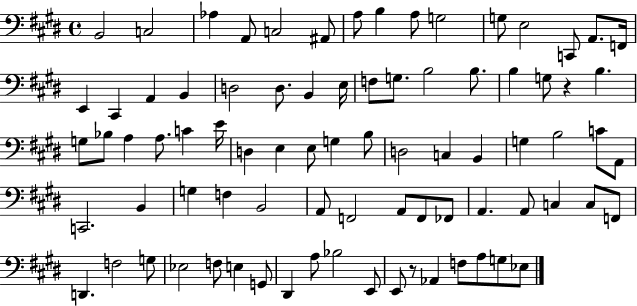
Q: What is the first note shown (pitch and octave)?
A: B2